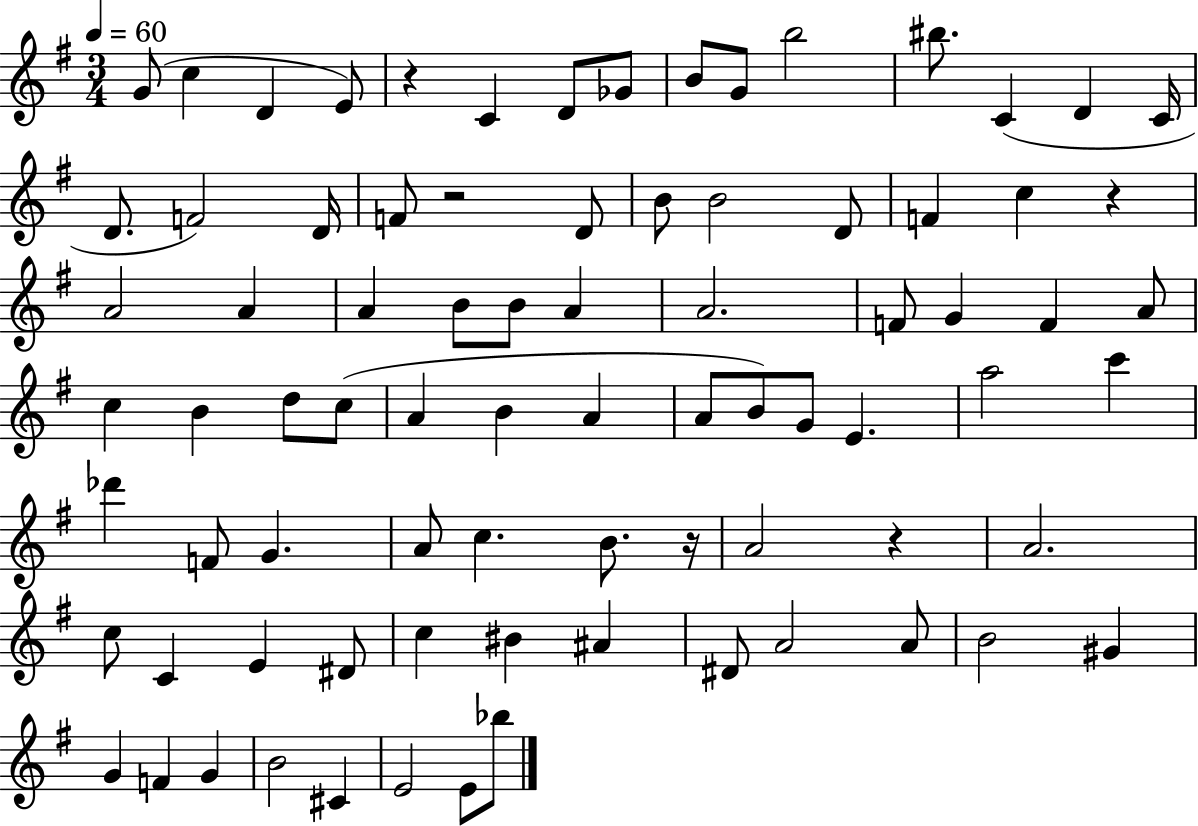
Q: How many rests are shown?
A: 5